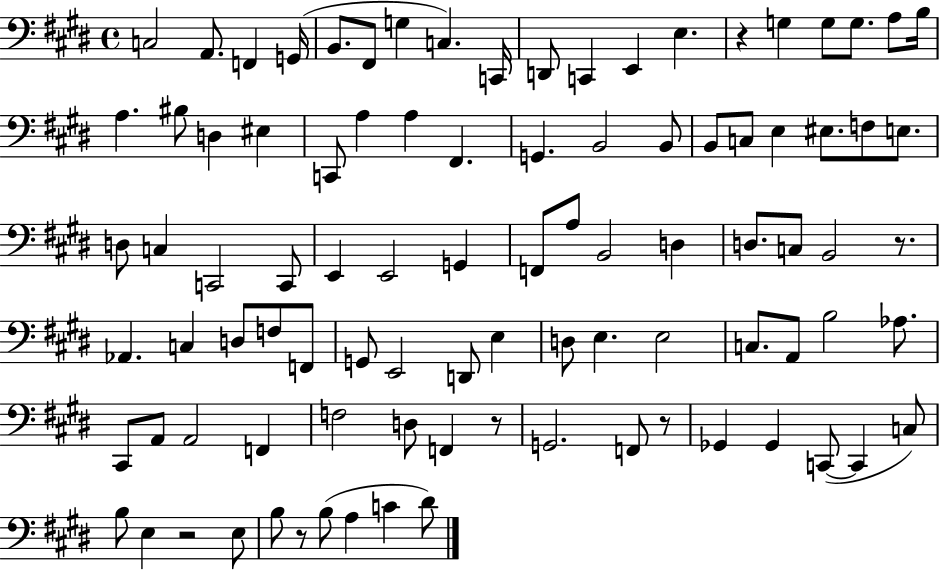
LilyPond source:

{
  \clef bass
  \time 4/4
  \defaultTimeSignature
  \key e \major
  c2 a,8. f,4 g,16( | b,8. fis,8 g4 c4.) c,16 | d,8 c,4 e,4 e4. | r4 g4 g8 g8. a8 b16 | \break a4. bis8 d4 eis4 | c,8 a4 a4 fis,4. | g,4. b,2 b,8 | b,8 c8 e4 eis8. f8 e8. | \break d8 c4 c,2 c,8 | e,4 e,2 g,4 | f,8 a8 b,2 d4 | d8. c8 b,2 r8. | \break aes,4. c4 d8 f8 f,8 | g,8 e,2 d,8 e4 | d8 e4. e2 | c8. a,8 b2 aes8. | \break cis,8 a,8 a,2 f,4 | f2 d8 f,4 r8 | g,2. f,8 r8 | ges,4 ges,4 c,8~( c,4 c8) | \break b8 e4 r2 e8 | b8 r8 b8( a4 c'4 dis'8) | \bar "|."
}